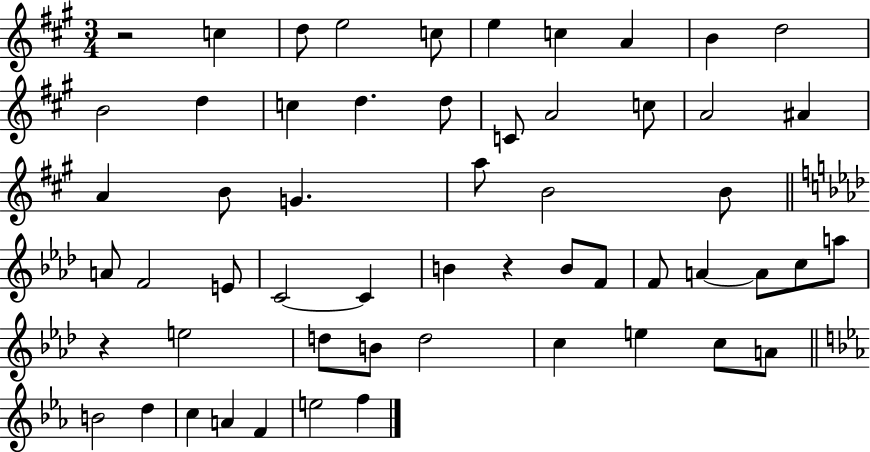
{
  \clef treble
  \numericTimeSignature
  \time 3/4
  \key a \major
  r2 c''4 | d''8 e''2 c''8 | e''4 c''4 a'4 | b'4 d''2 | \break b'2 d''4 | c''4 d''4. d''8 | c'8 a'2 c''8 | a'2 ais'4 | \break a'4 b'8 g'4. | a''8 b'2 b'8 | \bar "||" \break \key aes \major a'8 f'2 e'8 | c'2~ c'4 | b'4 r4 b'8 f'8 | f'8 a'4~ a'8 c''8 a''8 | \break r4 e''2 | d''8 b'8 d''2 | c''4 e''4 c''8 a'8 | \bar "||" \break \key ees \major b'2 d''4 | c''4 a'4 f'4 | e''2 f''4 | \bar "|."
}